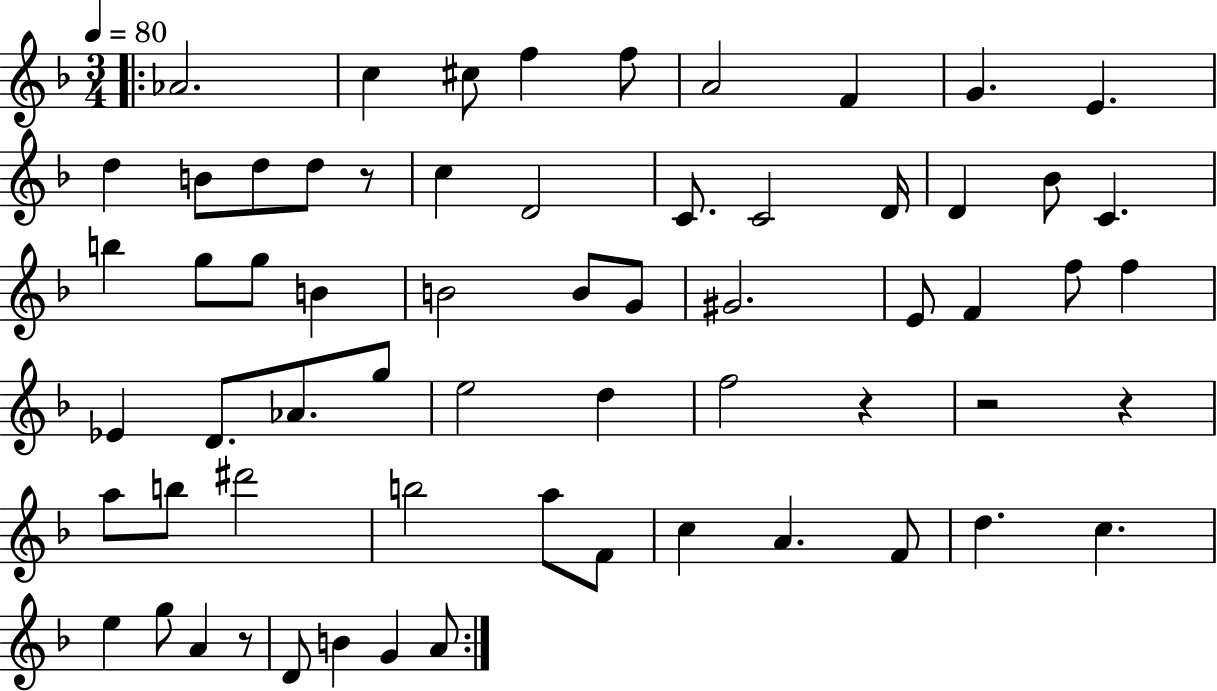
{
  \clef treble
  \numericTimeSignature
  \time 3/4
  \key f \major
  \tempo 4 = 80
  \repeat volta 2 { \bar ".|:" aes'2. | c''4 cis''8 f''4 f''8 | a'2 f'4 | g'4. e'4. | \break d''4 b'8 d''8 d''8 r8 | c''4 d'2 | c'8. c'2 d'16 | d'4 bes'8 c'4. | \break b''4 g''8 g''8 b'4 | b'2 b'8 g'8 | gis'2. | e'8 f'4 f''8 f''4 | \break ees'4 d'8. aes'8. g''8 | e''2 d''4 | f''2 r4 | r2 r4 | \break a''8 b''8 dis'''2 | b''2 a''8 f'8 | c''4 a'4. f'8 | d''4. c''4. | \break e''4 g''8 a'4 r8 | d'8 b'4 g'4 a'8 | }
}